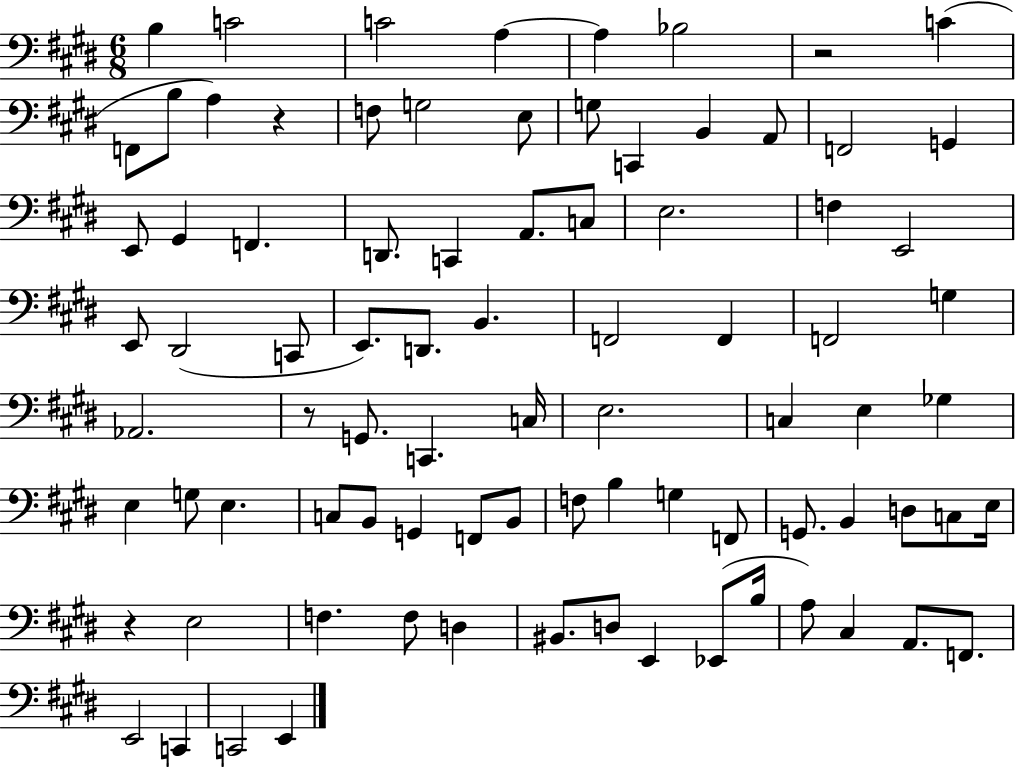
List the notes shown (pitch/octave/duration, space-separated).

B3/q C4/h C4/h A3/q A3/q Bb3/h R/h C4/q F2/e B3/e A3/q R/q F3/e G3/h E3/e G3/e C2/q B2/q A2/e F2/h G2/q E2/e G#2/q F2/q. D2/e. C2/q A2/e. C3/e E3/h. F3/q E2/h E2/e D#2/h C2/e E2/e. D2/e. B2/q. F2/h F2/q F2/h G3/q Ab2/h. R/e G2/e. C2/q. C3/s E3/h. C3/q E3/q Gb3/q E3/q G3/e E3/q. C3/e B2/e G2/q F2/e B2/e F3/e B3/q G3/q F2/e G2/e. B2/q D3/e C3/e E3/s R/q E3/h F3/q. F3/e D3/q B#2/e. D3/e E2/q Eb2/e B3/s A3/e C#3/q A2/e. F2/e. E2/h C2/q C2/h E2/q